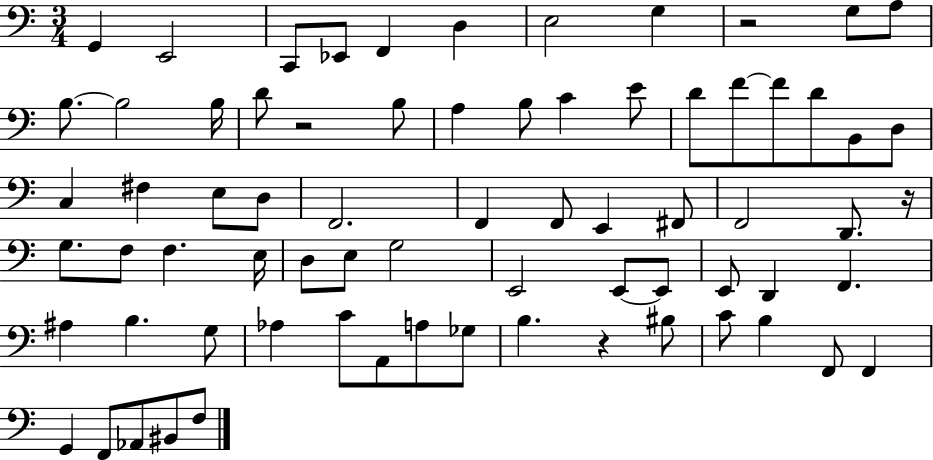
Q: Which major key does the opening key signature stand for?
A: C major